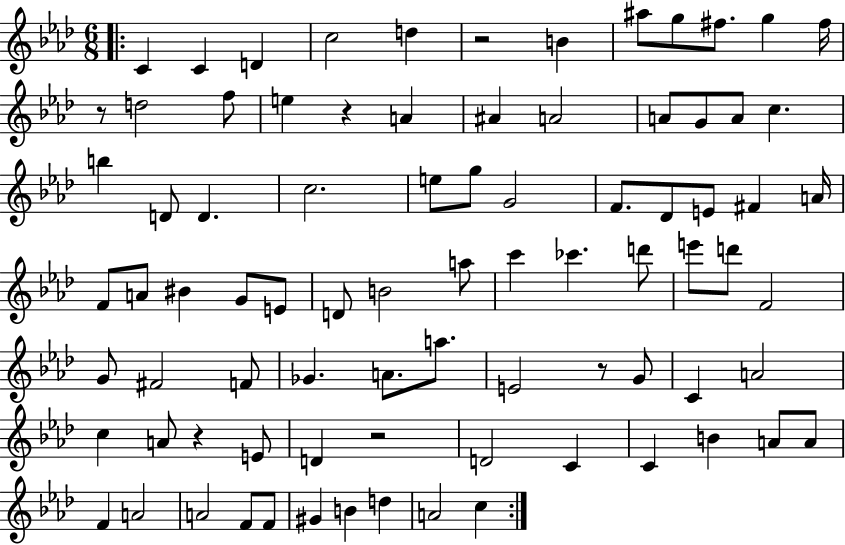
C4/q C4/q D4/q C5/h D5/q R/h B4/q A#5/e G5/e F#5/e. G5/q F#5/s R/e D5/h F5/e E5/q R/q A4/q A#4/q A4/h A4/e G4/e A4/e C5/q. B5/q D4/e D4/q. C5/h. E5/e G5/e G4/h F4/e. Db4/e E4/e F#4/q A4/s F4/e A4/e B#4/q G4/e E4/e D4/e B4/h A5/e C6/q Cb6/q. D6/e E6/e D6/e F4/h G4/e F#4/h F4/e Gb4/q. A4/e. A5/e. E4/h R/e G4/e C4/q A4/h C5/q A4/e R/q E4/e D4/q R/h D4/h C4/q C4/q B4/q A4/e A4/e F4/q A4/h A4/h F4/e F4/e G#4/q B4/q D5/q A4/h C5/q